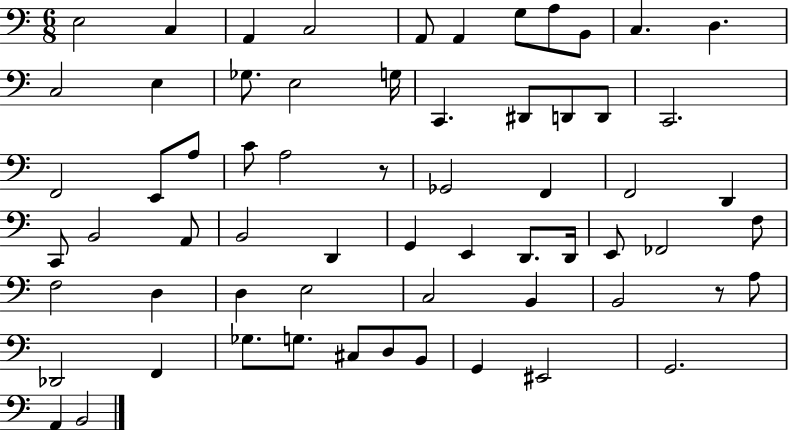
E3/h C3/q A2/q C3/h A2/e A2/q G3/e A3/e B2/e C3/q. D3/q. C3/h E3/q Gb3/e. E3/h G3/s C2/q. D#2/e D2/e D2/e C2/h. F2/h E2/e A3/e C4/e A3/h R/e Gb2/h F2/q F2/h D2/q C2/e B2/h A2/e B2/h D2/q G2/q E2/q D2/e. D2/s E2/e Fb2/h F3/e F3/h D3/q D3/q E3/h C3/h B2/q B2/h R/e A3/e Db2/h F2/q Gb3/e. G3/e. C#3/e D3/e B2/e G2/q E#2/h G2/h. A2/q B2/h